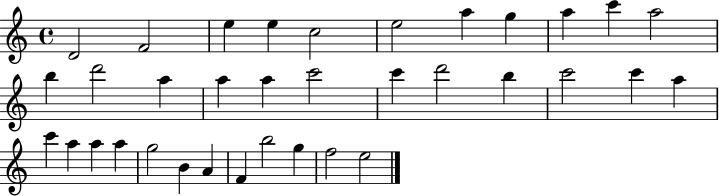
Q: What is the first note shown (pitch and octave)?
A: D4